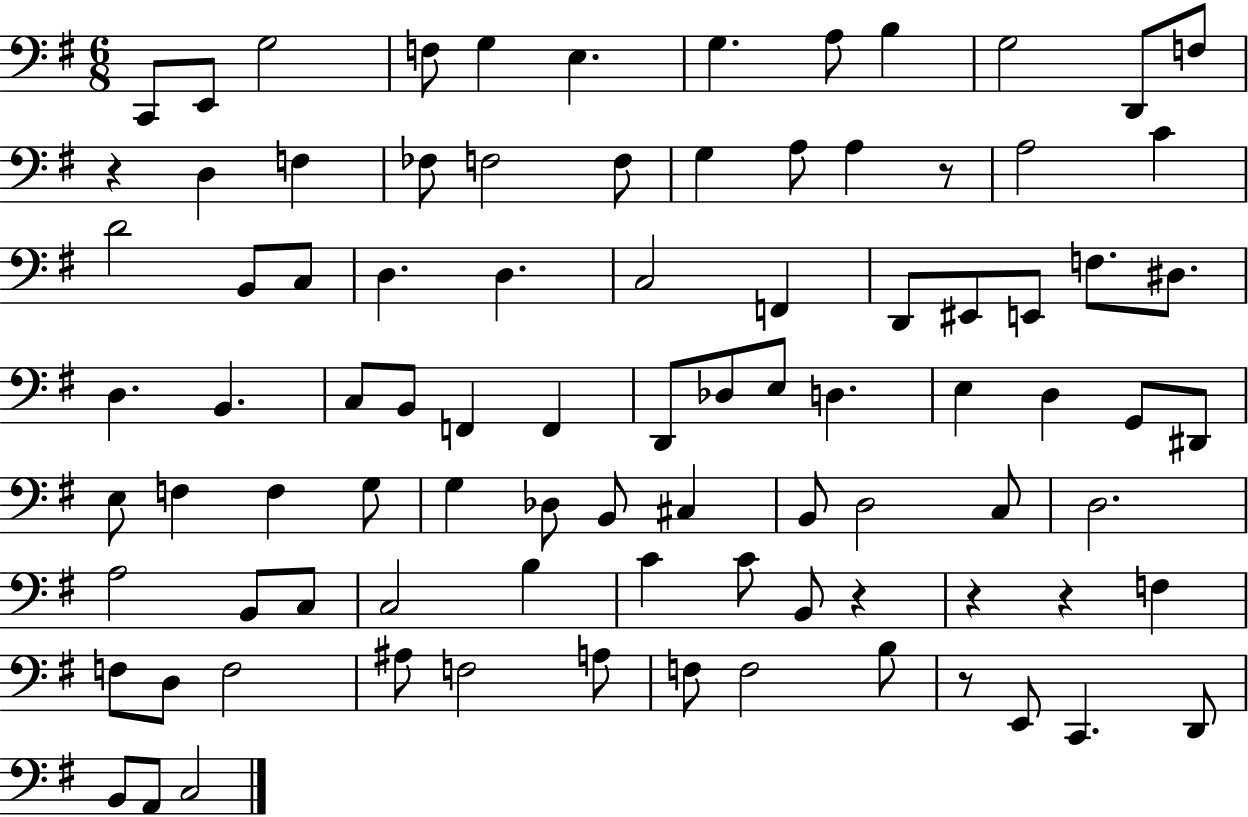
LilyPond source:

{
  \clef bass
  \numericTimeSignature
  \time 6/8
  \key g \major
  c,8 e,8 g2 | f8 g4 e4. | g4. a8 b4 | g2 d,8 f8 | \break r4 d4 f4 | fes8 f2 f8 | g4 a8 a4 r8 | a2 c'4 | \break d'2 b,8 c8 | d4. d4. | c2 f,4 | d,8 eis,8 e,8 f8. dis8. | \break d4. b,4. | c8 b,8 f,4 f,4 | d,8 des8 e8 d4. | e4 d4 g,8 dis,8 | \break e8 f4 f4 g8 | g4 des8 b,8 cis4 | b,8 d2 c8 | d2. | \break a2 b,8 c8 | c2 b4 | c'4 c'8 b,8 r4 | r4 r4 f4 | \break f8 d8 f2 | ais8 f2 a8 | f8 f2 b8 | r8 e,8 c,4. d,8 | \break b,8 a,8 c2 | \bar "|."
}